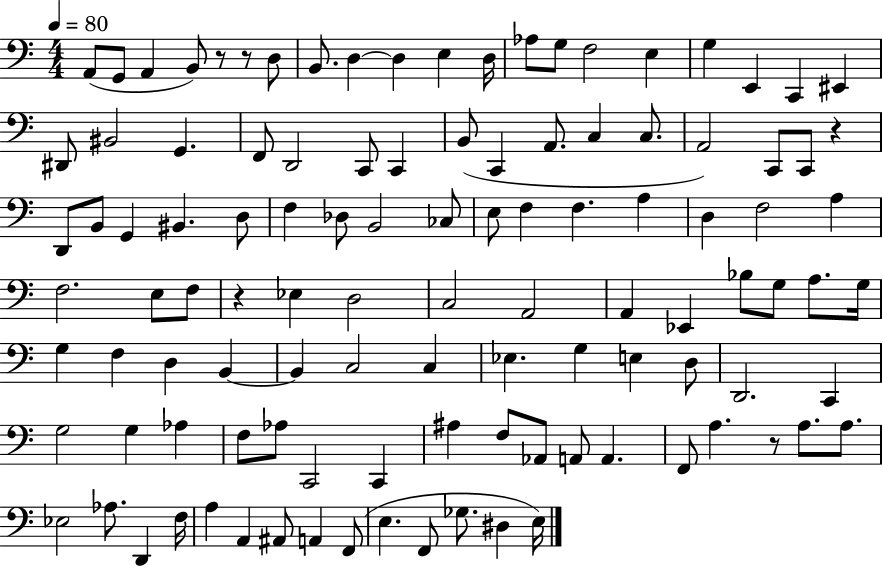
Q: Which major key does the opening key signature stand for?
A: C major